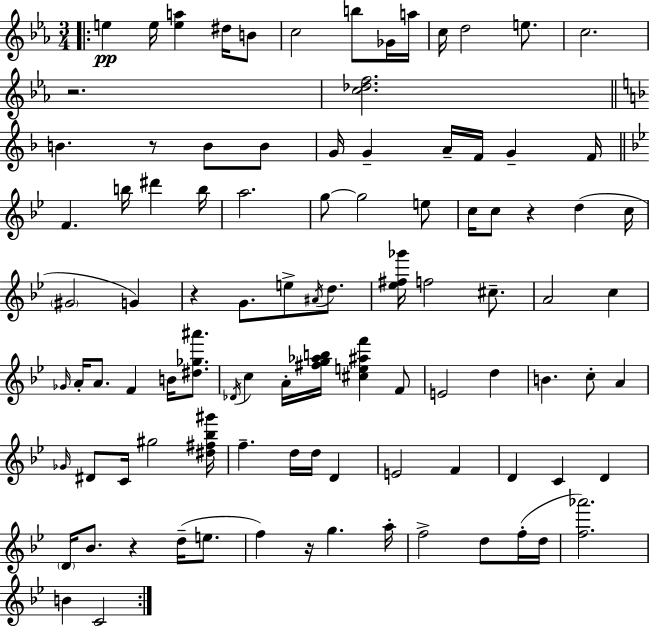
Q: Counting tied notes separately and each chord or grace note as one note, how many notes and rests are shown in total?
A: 97